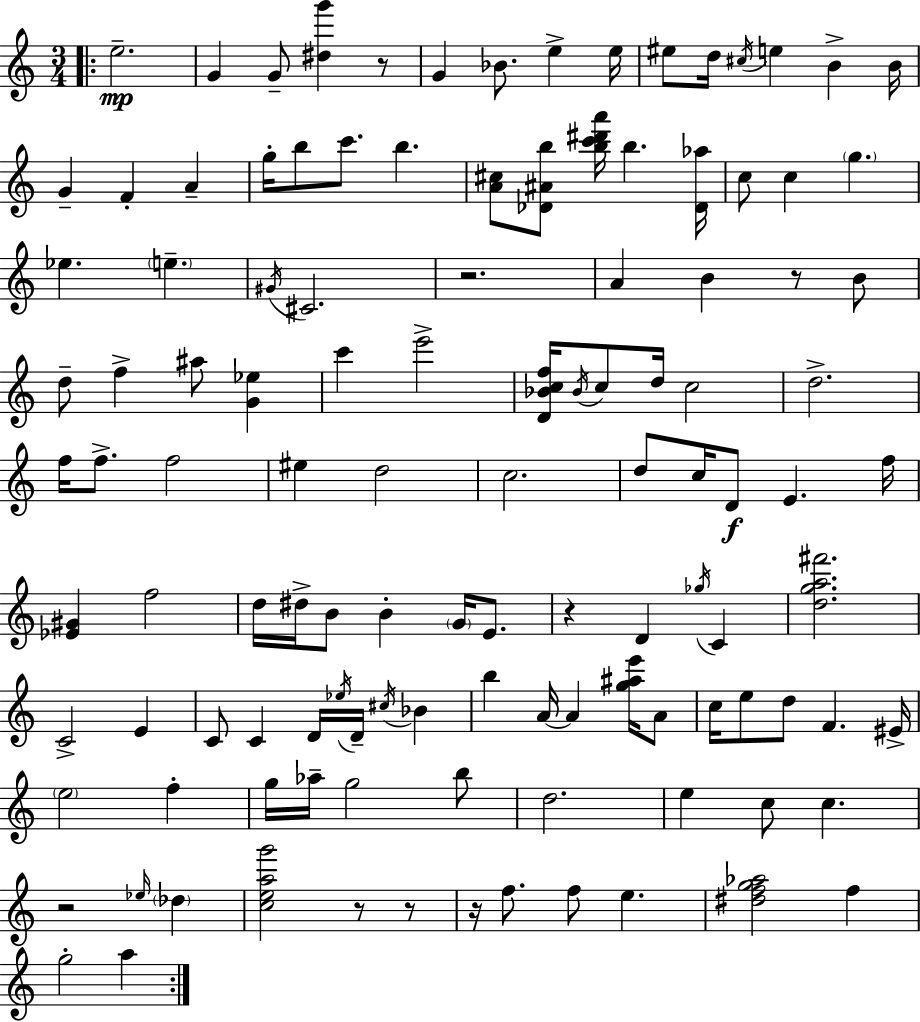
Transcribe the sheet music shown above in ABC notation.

X:1
T:
M:3/4
L:1/8
K:C
|: !mp!!tenuto!e6 | G2 !tenuto!G [^dg']2 z | G2 _B3/2 !accent!e2 e/2 | ^e d/2 {/^c/2} =e2 !accent!B2 B/2 |
!tenuto!G2 .F2 !tenuto!A2 | .g/2 b c'3/2 b3 | [A^c] [_D^Ab] [b=c'^d'=a']/2 b3 [_D_a]/2 | c c2 g3 |
_e3 !tenuto!=e3 | {/^G/2} ^C6 | z6 | A2 B2 z B |
!tenuto!d !accent!f2 ^a [G_e]2 | c'2 !accent!e'4 | [D_Bcf]/2 {/_B/2} c d/2 c4 | !accent!d6 |
f/2 !accent!f3/2 f4 | ^e2 d4 | c6 | d c/2 !f!D E3 f/2 |
[_E^G]2 f4 | d/2 !accent!^d/2 B .B2 G/2 E3/2 | z2 D2 {/_g/2} C2 | [dga^f']6 |
!accent!C4 E2 | C C2 D/2 {/_e/2} !tenuto!D/2 {/^c/2} _B2 | b2 A/2- A2 [g^ae']/2 =A | c/2 e d F3 !accent!^E/2 |
e4 .f2 | g/2 !tenuto!_a/2 g4 b | d6 | e2 c c3 |
z4 {_e/2} _d2 | [ceag']4 z z | z/2 f3/2 f e3 | [^dfg_a]4 f2 |
.g4 a2 :|